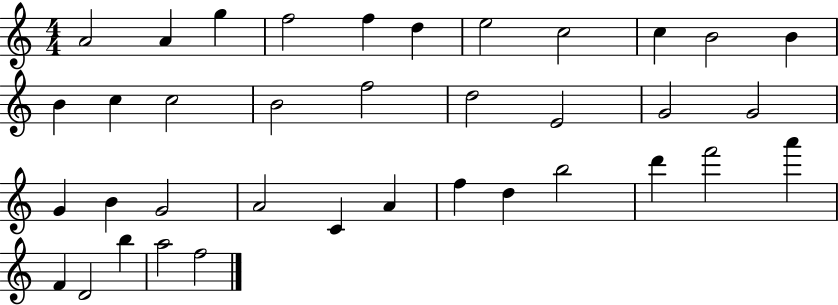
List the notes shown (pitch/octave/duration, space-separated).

A4/h A4/q G5/q F5/h F5/q D5/q E5/h C5/h C5/q B4/h B4/q B4/q C5/q C5/h B4/h F5/h D5/h E4/h G4/h G4/h G4/q B4/q G4/h A4/h C4/q A4/q F5/q D5/q B5/h D6/q F6/h A6/q F4/q D4/h B5/q A5/h F5/h